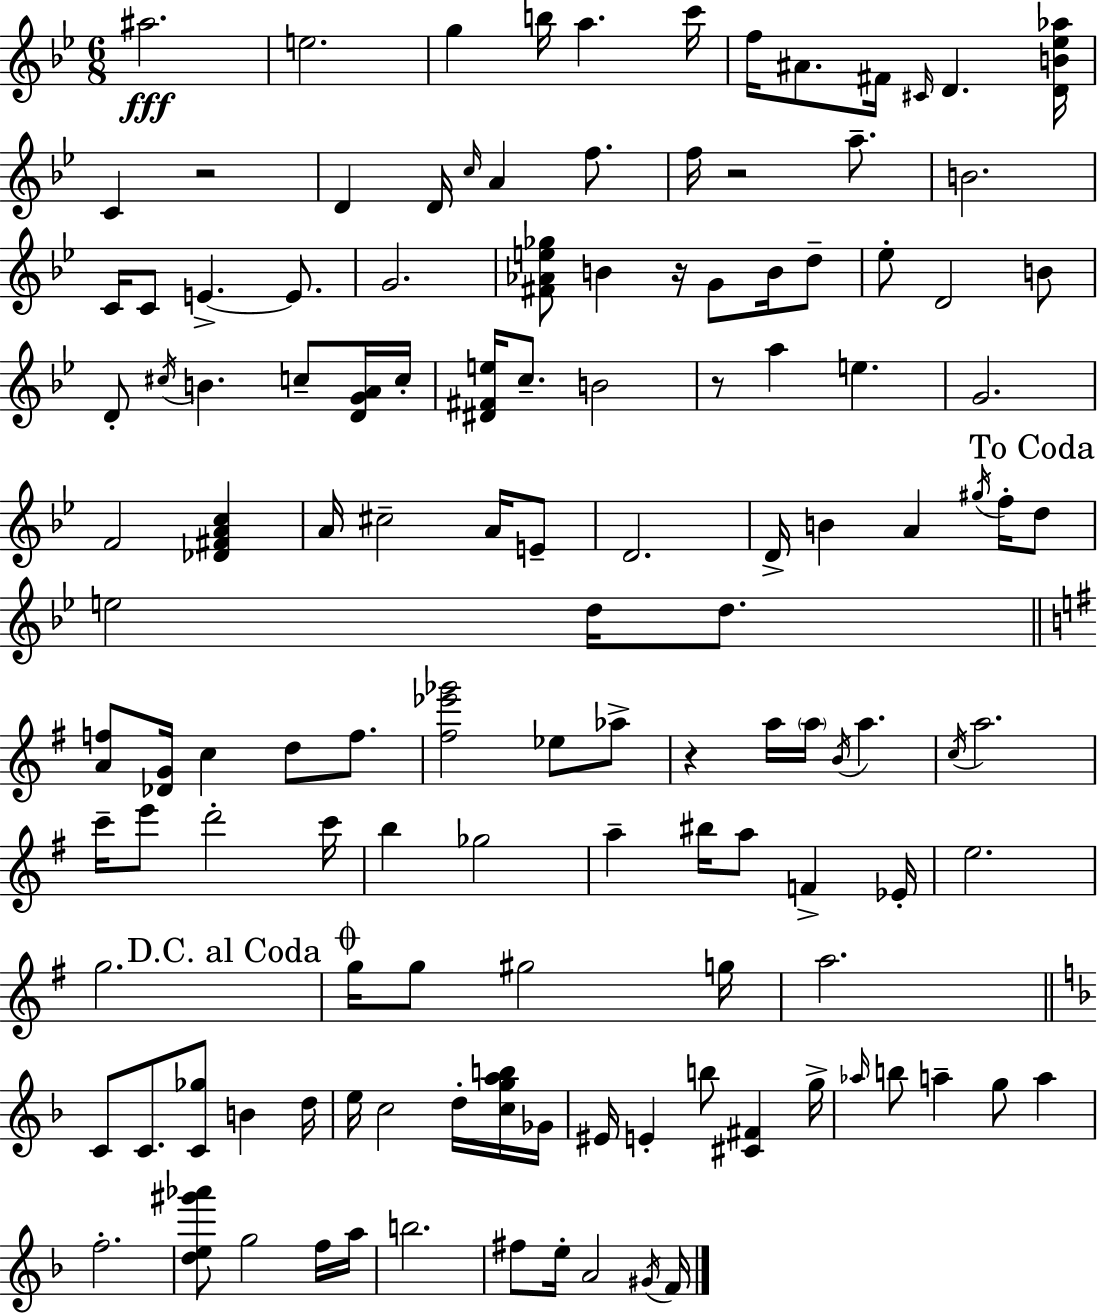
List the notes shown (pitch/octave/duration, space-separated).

A#5/h. E5/h. G5/q B5/s A5/q. C6/s F5/s A#4/e. F#4/s {C#4/s} D4/q. [D4,B4,Eb5,Ab5]/s C4/q R/h D4/q D4/s {C5/s} A4/q F5/e. F5/s R/h A5/e. B4/h. C4/s C4/e E4/q. E4/e. G4/h. [F#4,Ab4,E5,Gb5]/e B4/q R/s G4/e B4/s D5/e Eb5/e D4/h B4/e D4/e {C#5/s} B4/q. C5/e [D4,G4,A4]/s C5/s [D#4,F#4,E5]/s C5/e. B4/h R/e A5/q E5/q. G4/h. F4/h [Db4,F#4,A4,C5]/q A4/s C#5/h A4/s E4/e D4/h. D4/s B4/q A4/q {G#5/s} F5/s D5/e E5/h D5/s D5/e. [A4,F5]/e [Db4,G4]/s C5/q D5/e F5/e. [F#5,Eb6,Gb6]/h Eb5/e Ab5/e R/q A5/s A5/s {B4/s} A5/q. {C5/s} A5/h. C6/s E6/e D6/h C6/s B5/q Gb5/h A5/q B#5/s A5/e F4/q Eb4/s E5/h. G5/h. G5/s G5/e G#5/h G5/s A5/h. C4/e C4/e. [C4,Gb5]/e B4/q D5/s E5/s C5/h D5/s [C5,G5,A5,B5]/s Gb4/s E#4/s E4/q B5/e [C#4,F#4]/q G5/s {Ab5/s} B5/e A5/q G5/e A5/q F5/h. [D5,E5,G#6,Ab6]/e G5/h F5/s A5/s B5/h. F#5/e E5/s A4/h {G#4/s} F4/s